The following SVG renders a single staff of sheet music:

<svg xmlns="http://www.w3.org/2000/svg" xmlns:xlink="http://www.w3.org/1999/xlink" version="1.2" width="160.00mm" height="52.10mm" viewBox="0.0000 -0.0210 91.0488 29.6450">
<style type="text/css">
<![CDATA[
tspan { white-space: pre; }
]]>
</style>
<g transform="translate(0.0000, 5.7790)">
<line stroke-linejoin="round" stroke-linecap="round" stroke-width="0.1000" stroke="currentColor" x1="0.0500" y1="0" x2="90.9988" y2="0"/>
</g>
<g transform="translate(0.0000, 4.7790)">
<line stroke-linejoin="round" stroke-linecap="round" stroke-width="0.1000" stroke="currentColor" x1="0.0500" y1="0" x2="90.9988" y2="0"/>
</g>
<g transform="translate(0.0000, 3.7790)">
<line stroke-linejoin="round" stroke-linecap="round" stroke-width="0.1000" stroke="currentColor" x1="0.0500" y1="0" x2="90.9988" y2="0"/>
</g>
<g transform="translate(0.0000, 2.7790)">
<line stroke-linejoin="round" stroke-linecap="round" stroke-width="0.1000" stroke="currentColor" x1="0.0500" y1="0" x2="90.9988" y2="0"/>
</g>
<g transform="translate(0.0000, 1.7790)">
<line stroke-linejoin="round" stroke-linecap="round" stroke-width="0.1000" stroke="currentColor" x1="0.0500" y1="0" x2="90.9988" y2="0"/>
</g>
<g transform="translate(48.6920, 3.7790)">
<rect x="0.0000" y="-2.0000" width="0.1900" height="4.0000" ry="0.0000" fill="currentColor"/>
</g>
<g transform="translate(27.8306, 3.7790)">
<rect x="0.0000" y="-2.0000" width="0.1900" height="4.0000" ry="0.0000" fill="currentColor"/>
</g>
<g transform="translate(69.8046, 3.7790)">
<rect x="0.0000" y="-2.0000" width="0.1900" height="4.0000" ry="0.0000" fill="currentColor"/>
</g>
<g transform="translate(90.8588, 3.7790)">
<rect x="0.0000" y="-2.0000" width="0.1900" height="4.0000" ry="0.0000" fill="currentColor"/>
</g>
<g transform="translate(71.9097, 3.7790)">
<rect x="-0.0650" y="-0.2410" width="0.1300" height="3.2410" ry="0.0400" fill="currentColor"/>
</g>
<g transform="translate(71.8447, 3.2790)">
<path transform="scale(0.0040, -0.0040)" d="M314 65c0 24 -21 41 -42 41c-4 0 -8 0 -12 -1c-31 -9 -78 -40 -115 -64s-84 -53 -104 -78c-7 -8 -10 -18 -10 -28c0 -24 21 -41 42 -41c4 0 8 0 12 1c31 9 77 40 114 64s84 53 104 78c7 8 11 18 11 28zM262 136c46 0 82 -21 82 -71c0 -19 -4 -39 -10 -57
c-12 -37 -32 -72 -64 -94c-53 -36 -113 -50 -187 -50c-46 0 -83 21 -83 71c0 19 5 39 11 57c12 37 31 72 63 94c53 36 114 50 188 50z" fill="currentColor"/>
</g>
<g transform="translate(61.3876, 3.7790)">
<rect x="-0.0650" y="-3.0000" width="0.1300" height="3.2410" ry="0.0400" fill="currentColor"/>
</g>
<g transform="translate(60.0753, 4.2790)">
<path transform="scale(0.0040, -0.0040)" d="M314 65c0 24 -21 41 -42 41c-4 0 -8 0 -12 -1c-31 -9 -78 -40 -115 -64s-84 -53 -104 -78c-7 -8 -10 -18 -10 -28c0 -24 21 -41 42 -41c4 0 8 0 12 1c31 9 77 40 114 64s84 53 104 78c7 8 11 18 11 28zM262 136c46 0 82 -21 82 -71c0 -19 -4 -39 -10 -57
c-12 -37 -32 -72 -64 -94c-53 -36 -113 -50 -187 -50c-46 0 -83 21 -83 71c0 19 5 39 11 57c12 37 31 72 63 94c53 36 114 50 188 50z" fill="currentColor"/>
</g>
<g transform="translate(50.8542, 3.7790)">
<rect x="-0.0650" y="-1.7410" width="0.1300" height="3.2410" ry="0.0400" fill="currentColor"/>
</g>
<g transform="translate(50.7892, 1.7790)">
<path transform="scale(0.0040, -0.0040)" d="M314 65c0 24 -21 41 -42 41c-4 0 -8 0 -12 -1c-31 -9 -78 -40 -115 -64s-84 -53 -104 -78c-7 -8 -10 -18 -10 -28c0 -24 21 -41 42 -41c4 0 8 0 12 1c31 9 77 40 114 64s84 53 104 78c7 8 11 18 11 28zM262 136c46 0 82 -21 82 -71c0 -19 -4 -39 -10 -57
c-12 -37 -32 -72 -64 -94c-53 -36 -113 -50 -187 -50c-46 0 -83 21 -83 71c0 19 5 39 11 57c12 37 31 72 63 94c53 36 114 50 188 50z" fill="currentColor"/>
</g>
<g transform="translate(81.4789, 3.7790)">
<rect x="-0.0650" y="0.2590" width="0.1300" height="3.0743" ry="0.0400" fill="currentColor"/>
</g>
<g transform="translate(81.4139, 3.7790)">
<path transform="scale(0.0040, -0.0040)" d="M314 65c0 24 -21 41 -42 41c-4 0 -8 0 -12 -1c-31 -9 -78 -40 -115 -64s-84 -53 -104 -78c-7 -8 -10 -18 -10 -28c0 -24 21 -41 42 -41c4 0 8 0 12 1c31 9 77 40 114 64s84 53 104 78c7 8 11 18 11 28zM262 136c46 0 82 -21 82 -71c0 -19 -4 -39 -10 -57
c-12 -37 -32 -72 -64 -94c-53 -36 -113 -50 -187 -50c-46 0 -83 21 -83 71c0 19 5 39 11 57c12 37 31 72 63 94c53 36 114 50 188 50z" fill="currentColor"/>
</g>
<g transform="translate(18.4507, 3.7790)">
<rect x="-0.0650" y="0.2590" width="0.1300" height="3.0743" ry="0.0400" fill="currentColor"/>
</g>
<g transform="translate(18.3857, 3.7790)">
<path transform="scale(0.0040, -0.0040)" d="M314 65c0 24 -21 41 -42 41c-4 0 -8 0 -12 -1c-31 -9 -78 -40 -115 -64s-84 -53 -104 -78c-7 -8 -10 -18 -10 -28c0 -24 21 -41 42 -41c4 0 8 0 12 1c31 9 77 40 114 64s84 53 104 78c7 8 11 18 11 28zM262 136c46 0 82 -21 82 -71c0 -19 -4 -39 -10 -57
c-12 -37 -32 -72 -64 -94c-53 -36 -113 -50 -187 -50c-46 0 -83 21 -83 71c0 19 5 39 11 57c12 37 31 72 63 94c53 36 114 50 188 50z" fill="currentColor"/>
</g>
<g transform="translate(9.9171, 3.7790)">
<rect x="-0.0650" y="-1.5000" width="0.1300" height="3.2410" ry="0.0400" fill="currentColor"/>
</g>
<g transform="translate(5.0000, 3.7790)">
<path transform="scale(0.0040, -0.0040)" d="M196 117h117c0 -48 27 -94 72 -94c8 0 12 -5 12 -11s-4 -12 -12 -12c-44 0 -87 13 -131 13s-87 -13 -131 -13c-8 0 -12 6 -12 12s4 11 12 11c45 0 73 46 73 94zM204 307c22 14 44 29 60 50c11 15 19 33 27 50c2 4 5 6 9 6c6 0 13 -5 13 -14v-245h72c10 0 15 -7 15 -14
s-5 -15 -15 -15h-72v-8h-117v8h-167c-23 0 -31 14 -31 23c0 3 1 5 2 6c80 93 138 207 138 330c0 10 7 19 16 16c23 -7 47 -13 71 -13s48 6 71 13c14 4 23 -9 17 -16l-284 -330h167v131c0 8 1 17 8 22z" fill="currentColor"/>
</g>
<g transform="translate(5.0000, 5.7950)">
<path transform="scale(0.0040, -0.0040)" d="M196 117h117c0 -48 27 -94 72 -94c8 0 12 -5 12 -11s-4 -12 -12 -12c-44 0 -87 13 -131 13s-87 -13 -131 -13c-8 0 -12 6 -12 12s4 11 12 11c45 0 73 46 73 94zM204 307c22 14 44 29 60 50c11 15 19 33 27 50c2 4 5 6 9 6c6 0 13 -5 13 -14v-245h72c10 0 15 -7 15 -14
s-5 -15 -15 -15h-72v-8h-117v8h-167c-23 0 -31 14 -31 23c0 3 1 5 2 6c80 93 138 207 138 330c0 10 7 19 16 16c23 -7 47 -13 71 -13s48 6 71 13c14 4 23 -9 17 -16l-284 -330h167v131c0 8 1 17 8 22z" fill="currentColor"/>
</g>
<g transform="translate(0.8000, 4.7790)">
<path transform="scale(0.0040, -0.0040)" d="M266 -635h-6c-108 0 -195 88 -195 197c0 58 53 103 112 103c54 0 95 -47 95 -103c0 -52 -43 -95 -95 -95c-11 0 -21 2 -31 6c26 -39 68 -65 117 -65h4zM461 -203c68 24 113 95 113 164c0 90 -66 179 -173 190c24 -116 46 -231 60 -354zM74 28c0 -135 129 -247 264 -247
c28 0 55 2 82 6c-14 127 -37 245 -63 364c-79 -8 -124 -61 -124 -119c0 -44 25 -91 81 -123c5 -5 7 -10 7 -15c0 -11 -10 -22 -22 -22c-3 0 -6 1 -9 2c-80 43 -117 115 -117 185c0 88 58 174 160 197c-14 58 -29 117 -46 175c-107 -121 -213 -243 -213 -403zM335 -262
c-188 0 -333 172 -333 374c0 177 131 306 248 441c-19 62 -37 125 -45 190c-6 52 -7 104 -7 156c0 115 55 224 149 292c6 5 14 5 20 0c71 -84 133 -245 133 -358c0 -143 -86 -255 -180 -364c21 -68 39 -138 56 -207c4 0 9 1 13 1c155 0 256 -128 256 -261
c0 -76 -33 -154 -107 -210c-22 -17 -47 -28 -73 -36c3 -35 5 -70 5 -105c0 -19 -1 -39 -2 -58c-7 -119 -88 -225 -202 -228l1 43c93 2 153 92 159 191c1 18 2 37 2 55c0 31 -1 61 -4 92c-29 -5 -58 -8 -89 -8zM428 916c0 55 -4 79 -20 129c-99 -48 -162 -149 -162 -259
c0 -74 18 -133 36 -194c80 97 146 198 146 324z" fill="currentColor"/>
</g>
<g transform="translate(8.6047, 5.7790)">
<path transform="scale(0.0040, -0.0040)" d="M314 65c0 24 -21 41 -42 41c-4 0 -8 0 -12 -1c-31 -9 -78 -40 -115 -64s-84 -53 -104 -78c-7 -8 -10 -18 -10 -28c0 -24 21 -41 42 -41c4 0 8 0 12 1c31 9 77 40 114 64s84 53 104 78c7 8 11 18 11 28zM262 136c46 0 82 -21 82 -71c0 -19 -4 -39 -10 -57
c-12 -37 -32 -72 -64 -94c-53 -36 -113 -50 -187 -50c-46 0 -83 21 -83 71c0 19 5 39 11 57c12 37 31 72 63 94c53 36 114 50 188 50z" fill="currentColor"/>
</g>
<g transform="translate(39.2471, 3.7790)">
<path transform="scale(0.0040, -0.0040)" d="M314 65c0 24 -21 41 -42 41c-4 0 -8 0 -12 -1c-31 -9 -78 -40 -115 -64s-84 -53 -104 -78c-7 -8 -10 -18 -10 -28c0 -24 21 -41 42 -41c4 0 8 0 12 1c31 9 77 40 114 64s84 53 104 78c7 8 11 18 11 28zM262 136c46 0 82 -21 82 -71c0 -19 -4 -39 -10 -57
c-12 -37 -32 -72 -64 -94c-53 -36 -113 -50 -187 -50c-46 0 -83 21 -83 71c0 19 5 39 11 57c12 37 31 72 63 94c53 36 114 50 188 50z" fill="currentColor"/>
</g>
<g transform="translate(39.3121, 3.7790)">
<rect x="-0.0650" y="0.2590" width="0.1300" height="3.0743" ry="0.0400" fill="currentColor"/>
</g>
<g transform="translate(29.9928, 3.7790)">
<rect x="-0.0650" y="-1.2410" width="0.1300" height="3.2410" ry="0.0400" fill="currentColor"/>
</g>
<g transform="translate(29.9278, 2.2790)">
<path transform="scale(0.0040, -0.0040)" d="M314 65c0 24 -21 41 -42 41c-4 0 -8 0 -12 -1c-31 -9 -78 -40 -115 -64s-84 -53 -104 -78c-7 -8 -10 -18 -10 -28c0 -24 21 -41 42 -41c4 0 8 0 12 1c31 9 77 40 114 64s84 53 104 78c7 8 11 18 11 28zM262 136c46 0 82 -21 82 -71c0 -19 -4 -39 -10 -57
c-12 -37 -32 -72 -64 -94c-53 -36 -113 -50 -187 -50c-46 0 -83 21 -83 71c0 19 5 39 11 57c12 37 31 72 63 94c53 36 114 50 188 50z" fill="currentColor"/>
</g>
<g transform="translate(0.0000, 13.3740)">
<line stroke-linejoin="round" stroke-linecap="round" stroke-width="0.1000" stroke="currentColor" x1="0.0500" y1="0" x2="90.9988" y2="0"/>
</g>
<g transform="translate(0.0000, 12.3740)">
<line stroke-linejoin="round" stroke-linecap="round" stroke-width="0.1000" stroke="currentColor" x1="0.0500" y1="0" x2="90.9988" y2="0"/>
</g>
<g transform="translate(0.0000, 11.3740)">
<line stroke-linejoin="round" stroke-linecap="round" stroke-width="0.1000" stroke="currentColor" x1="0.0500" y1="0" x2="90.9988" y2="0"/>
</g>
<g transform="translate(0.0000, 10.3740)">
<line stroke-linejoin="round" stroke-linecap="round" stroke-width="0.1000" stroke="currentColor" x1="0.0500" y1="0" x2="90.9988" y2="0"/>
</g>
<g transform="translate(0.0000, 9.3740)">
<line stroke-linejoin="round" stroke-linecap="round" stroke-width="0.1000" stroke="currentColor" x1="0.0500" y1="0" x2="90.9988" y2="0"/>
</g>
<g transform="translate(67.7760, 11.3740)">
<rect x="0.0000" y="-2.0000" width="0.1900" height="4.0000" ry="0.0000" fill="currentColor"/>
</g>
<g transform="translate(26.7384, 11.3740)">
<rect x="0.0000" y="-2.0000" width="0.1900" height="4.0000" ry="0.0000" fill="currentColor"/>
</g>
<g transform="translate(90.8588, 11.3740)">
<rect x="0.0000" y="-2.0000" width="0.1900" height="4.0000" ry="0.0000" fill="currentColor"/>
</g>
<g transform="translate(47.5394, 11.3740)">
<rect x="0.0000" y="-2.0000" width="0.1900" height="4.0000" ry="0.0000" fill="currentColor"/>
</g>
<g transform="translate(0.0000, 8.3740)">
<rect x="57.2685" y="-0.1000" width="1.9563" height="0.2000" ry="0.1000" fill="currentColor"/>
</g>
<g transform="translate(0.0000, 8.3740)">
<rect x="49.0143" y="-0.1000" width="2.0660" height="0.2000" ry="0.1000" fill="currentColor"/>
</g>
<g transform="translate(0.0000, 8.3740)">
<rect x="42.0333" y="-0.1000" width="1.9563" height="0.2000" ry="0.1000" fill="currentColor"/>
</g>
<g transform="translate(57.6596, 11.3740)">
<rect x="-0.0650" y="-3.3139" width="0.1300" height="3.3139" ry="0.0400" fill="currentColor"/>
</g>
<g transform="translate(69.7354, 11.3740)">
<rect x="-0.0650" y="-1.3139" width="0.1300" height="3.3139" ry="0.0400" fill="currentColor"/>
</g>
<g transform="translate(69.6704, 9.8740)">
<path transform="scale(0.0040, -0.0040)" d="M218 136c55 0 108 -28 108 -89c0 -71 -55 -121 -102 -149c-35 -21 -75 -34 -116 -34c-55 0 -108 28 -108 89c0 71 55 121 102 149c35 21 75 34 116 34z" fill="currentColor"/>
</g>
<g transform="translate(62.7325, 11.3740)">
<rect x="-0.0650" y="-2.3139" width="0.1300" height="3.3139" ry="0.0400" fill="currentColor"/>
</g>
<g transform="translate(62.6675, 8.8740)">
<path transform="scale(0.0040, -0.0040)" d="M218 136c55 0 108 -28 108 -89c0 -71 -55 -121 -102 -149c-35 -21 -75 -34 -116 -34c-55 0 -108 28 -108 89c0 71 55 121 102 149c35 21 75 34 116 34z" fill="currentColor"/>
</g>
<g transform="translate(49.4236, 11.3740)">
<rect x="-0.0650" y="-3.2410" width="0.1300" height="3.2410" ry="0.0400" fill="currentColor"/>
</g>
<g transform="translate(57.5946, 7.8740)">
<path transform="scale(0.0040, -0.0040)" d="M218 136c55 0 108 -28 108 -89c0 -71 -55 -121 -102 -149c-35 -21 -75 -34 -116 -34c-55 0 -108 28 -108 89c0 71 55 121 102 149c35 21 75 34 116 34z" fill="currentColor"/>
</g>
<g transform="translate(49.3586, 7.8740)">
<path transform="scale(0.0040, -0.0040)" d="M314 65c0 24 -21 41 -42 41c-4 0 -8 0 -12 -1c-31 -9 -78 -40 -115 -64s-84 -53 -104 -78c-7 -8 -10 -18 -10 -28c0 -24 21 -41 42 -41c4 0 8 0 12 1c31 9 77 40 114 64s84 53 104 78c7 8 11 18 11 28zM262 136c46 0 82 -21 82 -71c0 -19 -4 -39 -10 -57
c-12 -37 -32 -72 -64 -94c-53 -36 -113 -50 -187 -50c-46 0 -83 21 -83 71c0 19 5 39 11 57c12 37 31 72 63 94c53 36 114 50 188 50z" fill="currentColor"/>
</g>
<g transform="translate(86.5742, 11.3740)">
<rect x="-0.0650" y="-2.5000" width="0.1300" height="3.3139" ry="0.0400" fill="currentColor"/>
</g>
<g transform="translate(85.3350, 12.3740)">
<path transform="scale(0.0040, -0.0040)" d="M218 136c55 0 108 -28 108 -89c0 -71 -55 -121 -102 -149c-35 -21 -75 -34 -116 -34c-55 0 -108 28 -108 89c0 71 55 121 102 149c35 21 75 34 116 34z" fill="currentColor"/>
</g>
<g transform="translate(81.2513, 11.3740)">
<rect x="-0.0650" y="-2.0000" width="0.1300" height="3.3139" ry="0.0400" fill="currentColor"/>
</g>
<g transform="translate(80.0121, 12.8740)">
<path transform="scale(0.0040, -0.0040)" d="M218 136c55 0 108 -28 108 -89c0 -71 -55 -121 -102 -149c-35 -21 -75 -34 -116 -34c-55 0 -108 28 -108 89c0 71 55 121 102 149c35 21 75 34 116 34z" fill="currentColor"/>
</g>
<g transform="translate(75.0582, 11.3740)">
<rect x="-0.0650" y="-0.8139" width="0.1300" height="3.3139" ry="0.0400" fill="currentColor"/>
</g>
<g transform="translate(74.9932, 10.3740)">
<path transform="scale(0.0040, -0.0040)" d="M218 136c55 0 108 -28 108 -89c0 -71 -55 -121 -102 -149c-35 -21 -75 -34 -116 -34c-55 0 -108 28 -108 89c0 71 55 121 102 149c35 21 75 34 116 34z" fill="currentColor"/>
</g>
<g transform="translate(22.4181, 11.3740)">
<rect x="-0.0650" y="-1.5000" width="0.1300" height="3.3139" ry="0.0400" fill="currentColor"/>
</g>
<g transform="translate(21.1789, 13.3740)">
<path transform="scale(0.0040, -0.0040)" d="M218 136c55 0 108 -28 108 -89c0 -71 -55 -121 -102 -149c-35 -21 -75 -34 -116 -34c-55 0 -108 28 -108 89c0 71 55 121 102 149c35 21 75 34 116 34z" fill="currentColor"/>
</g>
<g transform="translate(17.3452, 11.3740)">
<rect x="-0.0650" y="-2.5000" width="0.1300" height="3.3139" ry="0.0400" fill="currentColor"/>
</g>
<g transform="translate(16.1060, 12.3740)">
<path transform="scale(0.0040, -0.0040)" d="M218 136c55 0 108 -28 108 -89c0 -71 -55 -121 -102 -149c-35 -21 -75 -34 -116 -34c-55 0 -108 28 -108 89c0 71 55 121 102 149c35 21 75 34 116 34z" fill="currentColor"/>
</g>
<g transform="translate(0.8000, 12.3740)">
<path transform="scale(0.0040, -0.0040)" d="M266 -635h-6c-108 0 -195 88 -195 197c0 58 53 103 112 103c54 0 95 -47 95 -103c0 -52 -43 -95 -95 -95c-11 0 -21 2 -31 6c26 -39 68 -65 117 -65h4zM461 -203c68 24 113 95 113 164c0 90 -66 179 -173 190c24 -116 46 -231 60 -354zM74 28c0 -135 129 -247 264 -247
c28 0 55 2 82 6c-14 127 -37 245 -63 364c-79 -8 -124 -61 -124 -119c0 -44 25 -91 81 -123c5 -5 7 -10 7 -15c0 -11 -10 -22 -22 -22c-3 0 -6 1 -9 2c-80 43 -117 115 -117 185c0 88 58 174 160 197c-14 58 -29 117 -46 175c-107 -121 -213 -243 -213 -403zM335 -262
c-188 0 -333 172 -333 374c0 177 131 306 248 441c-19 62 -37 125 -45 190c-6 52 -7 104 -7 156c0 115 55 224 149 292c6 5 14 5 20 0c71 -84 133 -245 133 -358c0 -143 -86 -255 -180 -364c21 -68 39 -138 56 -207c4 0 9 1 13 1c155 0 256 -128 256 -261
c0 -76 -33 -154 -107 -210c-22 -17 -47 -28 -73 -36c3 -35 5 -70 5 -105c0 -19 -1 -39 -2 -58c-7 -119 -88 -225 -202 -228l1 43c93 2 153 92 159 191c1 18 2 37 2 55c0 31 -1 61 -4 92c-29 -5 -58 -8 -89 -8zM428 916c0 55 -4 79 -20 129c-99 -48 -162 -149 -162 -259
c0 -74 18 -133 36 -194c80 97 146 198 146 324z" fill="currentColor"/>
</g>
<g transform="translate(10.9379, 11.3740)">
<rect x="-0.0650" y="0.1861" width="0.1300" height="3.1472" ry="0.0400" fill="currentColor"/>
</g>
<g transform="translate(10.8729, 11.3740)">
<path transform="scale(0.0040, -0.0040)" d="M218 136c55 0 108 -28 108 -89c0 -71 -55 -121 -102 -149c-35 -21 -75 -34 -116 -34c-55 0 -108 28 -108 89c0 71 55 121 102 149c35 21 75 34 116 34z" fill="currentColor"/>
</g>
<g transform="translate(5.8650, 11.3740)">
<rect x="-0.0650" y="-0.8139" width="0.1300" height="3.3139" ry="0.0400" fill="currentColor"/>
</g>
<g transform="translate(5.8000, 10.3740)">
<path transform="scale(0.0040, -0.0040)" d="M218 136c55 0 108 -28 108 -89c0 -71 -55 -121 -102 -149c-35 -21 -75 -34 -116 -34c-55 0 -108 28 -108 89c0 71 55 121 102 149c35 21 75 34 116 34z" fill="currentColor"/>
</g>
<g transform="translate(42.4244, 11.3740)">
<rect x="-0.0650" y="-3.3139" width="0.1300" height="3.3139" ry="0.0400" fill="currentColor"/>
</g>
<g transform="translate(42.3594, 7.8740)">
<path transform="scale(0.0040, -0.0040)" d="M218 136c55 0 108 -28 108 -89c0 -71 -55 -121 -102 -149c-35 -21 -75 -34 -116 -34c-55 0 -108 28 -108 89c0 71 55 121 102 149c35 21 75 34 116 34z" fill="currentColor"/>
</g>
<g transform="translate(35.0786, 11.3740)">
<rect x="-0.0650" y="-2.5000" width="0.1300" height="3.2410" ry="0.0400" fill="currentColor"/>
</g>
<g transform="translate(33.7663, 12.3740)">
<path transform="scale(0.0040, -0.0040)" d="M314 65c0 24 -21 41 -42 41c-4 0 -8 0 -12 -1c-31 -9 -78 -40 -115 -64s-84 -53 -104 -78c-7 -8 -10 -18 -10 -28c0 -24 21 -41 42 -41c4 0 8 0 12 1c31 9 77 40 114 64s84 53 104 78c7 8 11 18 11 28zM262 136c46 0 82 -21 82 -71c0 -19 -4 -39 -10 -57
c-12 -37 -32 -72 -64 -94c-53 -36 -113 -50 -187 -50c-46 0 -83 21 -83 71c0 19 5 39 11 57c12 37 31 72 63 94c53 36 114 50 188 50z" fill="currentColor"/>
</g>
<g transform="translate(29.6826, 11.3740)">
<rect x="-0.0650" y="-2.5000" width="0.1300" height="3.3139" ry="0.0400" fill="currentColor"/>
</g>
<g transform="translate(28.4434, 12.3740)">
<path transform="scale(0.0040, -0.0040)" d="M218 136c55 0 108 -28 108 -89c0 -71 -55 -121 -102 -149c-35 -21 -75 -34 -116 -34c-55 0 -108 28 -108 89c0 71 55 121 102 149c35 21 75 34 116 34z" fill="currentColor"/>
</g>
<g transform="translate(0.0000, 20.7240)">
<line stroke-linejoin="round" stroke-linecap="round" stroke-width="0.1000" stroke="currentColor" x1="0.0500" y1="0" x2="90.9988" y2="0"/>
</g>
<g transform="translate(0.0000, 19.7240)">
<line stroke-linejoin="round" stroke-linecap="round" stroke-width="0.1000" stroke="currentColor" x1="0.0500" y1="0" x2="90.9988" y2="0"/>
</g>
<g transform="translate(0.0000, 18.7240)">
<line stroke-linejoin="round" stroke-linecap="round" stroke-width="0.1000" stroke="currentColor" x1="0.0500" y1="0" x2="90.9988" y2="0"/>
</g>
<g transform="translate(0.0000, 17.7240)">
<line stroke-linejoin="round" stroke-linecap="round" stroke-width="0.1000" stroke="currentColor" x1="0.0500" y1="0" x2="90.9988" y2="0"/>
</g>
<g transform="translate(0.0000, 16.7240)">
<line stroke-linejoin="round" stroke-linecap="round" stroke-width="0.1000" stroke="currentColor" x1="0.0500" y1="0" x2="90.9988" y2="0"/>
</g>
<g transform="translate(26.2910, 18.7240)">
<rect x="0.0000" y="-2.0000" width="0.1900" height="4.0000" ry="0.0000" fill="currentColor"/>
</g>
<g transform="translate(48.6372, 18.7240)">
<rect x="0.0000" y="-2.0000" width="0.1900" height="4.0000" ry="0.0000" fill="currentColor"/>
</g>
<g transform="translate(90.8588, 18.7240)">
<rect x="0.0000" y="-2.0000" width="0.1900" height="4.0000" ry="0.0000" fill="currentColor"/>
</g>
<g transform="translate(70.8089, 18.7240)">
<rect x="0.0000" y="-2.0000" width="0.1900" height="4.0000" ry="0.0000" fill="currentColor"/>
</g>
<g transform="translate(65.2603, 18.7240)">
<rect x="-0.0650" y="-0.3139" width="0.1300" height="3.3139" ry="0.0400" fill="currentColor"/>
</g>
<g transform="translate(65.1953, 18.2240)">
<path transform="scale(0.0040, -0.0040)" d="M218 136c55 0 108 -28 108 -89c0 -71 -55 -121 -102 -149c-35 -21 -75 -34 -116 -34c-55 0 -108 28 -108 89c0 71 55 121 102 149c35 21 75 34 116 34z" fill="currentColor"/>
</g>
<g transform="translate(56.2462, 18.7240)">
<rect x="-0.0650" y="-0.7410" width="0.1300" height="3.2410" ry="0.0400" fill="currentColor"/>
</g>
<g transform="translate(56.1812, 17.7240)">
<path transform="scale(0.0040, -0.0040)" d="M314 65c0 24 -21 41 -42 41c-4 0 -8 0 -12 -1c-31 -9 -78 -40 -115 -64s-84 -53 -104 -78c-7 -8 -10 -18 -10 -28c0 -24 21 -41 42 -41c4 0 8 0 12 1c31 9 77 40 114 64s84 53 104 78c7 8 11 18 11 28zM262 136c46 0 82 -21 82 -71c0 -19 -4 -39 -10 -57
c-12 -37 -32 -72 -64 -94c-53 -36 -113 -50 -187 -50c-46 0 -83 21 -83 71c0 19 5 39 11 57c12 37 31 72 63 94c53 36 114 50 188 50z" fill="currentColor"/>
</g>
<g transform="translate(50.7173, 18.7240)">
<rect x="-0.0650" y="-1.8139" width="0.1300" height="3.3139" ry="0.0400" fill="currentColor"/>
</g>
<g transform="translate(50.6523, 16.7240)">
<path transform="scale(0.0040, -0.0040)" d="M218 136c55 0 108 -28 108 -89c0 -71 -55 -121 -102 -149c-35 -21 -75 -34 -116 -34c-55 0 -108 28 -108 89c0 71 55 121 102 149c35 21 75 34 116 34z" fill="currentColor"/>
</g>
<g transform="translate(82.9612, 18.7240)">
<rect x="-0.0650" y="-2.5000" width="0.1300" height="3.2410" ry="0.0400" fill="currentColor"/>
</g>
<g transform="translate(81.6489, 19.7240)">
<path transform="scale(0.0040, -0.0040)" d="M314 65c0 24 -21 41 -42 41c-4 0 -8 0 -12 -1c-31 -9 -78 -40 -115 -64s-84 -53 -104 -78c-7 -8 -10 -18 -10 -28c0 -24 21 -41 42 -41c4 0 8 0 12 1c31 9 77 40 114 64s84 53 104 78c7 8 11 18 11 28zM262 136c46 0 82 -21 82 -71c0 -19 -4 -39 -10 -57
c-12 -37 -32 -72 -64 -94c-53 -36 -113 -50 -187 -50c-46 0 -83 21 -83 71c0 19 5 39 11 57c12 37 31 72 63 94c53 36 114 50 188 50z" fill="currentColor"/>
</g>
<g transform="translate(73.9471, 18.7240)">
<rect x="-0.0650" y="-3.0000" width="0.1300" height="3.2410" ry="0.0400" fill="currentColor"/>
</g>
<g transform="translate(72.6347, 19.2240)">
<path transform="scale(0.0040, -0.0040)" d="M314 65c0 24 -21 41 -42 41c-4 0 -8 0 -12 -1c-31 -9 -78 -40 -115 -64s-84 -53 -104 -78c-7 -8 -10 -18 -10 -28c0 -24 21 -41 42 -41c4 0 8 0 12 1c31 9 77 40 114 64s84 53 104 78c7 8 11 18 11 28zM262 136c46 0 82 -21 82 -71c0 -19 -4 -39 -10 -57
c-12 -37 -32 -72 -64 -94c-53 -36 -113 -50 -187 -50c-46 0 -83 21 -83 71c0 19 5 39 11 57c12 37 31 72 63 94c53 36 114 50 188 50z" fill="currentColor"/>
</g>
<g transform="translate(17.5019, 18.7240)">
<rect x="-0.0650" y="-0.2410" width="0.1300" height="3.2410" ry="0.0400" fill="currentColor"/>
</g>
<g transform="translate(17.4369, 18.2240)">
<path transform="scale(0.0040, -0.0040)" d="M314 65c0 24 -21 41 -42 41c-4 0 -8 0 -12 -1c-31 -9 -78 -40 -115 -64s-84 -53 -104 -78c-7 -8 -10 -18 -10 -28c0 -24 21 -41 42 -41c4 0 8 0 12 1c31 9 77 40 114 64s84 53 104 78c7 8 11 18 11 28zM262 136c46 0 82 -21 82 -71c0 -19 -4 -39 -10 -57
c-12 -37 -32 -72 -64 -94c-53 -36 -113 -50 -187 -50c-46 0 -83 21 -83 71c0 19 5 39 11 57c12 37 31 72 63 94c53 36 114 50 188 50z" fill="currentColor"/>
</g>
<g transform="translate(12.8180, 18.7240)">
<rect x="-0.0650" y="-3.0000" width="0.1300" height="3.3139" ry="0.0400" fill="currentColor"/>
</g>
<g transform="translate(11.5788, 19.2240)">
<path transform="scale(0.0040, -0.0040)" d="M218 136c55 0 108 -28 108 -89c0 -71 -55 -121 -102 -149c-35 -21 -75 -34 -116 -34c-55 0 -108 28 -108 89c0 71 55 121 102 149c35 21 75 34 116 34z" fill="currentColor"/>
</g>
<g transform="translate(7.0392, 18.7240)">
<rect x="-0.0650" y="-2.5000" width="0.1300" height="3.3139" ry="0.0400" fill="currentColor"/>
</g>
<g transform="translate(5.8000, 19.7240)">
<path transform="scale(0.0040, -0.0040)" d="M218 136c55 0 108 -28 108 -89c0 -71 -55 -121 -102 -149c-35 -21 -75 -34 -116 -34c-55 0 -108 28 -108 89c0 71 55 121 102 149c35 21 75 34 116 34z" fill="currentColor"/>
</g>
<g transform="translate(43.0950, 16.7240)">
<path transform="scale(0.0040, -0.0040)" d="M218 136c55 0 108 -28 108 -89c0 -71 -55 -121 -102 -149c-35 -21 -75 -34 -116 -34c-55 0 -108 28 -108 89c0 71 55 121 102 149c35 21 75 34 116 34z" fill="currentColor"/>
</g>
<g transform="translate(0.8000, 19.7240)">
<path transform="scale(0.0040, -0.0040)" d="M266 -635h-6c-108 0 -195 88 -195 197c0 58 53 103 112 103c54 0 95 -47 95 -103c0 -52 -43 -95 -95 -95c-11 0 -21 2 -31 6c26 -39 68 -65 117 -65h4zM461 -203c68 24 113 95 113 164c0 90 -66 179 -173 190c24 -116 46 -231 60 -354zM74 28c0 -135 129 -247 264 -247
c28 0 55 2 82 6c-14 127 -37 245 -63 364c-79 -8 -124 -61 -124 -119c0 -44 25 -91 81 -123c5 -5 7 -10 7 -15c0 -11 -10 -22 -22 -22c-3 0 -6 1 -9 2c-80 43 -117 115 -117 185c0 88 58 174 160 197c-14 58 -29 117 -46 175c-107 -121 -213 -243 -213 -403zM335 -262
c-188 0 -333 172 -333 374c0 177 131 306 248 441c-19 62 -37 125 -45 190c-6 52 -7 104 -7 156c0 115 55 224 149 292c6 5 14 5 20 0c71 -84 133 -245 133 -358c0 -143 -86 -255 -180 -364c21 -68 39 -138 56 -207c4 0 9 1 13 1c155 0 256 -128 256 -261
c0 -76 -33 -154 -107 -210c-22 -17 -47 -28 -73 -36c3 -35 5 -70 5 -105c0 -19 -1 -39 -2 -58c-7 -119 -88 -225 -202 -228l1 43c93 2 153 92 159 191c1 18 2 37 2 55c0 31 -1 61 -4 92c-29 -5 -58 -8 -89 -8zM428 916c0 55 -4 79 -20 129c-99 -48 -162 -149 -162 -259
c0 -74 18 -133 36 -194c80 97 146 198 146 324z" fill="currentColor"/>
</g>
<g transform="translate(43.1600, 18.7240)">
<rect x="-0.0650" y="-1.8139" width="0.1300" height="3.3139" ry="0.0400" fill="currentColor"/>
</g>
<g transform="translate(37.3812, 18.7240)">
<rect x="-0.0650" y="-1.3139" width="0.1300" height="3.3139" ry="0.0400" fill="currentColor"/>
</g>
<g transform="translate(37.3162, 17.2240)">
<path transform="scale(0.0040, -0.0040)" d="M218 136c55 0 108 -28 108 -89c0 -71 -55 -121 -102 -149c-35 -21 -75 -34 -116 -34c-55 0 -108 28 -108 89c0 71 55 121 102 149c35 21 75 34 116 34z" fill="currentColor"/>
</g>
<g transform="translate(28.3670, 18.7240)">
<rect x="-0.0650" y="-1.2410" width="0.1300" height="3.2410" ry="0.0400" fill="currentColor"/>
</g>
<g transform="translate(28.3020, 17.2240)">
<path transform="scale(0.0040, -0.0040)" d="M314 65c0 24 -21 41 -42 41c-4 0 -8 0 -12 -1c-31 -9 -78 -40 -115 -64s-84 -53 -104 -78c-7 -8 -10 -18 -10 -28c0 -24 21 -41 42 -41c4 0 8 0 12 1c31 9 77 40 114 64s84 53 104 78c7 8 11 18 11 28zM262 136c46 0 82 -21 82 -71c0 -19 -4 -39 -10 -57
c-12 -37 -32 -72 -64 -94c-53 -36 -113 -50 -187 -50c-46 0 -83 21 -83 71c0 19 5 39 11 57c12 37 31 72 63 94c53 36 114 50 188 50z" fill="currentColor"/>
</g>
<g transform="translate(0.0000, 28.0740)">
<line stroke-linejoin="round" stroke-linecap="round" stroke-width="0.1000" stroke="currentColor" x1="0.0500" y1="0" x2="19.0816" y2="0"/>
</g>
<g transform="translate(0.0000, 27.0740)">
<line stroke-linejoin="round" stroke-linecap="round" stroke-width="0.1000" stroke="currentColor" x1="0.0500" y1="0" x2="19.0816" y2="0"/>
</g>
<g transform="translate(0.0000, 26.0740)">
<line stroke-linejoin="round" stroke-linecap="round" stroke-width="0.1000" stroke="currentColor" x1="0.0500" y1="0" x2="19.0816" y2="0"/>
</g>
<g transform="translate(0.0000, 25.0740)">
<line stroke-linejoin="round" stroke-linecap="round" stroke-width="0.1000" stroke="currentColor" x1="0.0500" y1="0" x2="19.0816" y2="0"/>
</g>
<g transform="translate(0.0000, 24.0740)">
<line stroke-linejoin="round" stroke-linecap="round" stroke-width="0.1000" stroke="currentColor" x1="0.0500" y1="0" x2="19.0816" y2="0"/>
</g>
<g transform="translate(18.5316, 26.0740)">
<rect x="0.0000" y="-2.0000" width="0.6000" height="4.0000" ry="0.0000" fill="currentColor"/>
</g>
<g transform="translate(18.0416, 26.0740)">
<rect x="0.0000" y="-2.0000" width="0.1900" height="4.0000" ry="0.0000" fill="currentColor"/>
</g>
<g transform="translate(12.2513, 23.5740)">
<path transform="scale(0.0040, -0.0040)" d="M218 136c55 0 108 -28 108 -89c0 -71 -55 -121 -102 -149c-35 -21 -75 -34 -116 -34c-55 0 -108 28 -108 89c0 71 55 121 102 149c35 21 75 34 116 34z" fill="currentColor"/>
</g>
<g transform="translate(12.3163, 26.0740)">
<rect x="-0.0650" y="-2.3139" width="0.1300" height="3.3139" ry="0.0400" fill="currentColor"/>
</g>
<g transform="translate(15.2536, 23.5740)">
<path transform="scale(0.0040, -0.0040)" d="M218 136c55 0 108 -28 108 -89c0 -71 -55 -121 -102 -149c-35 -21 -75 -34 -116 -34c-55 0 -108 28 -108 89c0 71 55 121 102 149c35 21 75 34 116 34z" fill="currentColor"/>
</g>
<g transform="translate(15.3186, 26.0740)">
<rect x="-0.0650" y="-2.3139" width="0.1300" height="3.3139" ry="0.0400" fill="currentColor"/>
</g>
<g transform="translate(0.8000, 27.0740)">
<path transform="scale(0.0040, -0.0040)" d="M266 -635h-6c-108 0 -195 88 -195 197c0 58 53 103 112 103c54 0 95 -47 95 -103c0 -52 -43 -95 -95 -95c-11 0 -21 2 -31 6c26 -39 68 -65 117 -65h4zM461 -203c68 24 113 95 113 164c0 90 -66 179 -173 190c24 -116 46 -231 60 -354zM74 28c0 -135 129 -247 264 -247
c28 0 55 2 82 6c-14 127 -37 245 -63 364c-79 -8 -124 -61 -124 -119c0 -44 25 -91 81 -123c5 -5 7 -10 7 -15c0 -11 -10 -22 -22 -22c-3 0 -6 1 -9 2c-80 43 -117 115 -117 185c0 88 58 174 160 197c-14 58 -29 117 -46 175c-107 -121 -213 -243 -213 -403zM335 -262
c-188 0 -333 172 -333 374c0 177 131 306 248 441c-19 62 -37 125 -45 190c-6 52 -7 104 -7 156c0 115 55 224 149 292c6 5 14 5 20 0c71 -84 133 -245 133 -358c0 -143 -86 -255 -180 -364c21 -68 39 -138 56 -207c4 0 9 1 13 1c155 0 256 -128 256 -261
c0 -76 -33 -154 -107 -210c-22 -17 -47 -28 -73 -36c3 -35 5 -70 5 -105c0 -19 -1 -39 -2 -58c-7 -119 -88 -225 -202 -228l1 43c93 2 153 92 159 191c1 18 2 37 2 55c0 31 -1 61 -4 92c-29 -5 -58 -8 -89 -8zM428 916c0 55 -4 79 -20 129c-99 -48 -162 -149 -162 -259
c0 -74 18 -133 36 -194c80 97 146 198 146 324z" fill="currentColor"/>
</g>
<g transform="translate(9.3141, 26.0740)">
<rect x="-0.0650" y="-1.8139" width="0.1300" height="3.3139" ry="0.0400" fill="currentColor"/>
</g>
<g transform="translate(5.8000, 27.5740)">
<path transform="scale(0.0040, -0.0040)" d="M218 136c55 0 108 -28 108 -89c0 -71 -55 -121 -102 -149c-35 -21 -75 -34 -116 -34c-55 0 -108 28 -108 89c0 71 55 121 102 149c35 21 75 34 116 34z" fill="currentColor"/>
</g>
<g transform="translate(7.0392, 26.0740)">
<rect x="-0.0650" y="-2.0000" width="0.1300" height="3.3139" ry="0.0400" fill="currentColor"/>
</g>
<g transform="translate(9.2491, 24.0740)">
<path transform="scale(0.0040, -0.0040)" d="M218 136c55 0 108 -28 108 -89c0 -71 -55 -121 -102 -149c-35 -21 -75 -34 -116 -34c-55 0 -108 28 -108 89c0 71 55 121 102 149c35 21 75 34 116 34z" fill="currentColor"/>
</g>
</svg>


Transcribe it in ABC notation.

X:1
T:
M:4/4
L:1/8
K:C
E4 B4 | e4 B4 | f4 A4 | c4 B4 |
d2 B2 G2 E2 | G2 G4 b2 | b4 b2 g2 | e2 d2 F2 G2 |
G2 A2 c4 | e4 e2 f2 | f2 d4 c2 | A4 G4 |
F2 f2 g2 g2 |]